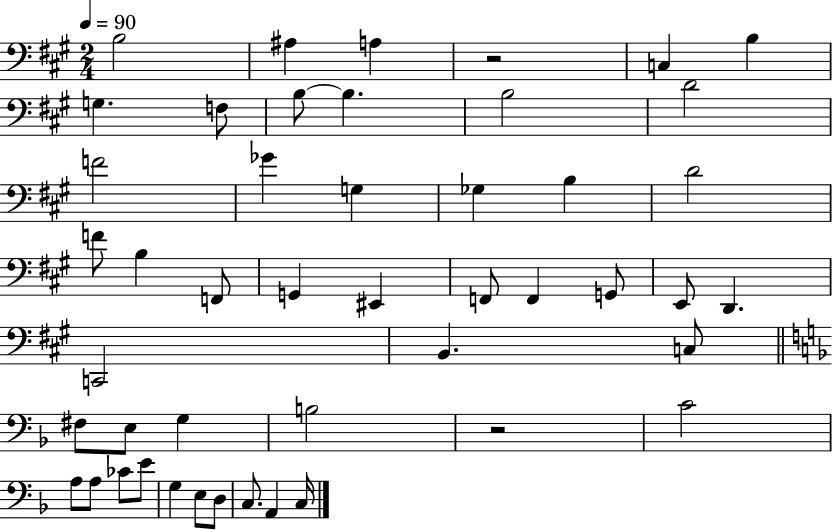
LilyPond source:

{
  \clef bass
  \numericTimeSignature
  \time 2/4
  \key a \major
  \tempo 4 = 90
  b2 | ais4 a4 | r2 | c4 b4 | \break g4. f8 | b8~ b4. | b2 | d'2 | \break f'2 | ges'4 g4 | ges4 b4 | d'2 | \break f'8 b4 f,8 | g,4 eis,4 | f,8 f,4 g,8 | e,8 d,4. | \break c,2 | b,4. c8 | \bar "||" \break \key f \major fis8 e8 g4 | b2 | r2 | c'2 | \break a8 a8 ces'8 e'8 | g4 e8 d8 | c8. a,4 c16 | \bar "|."
}